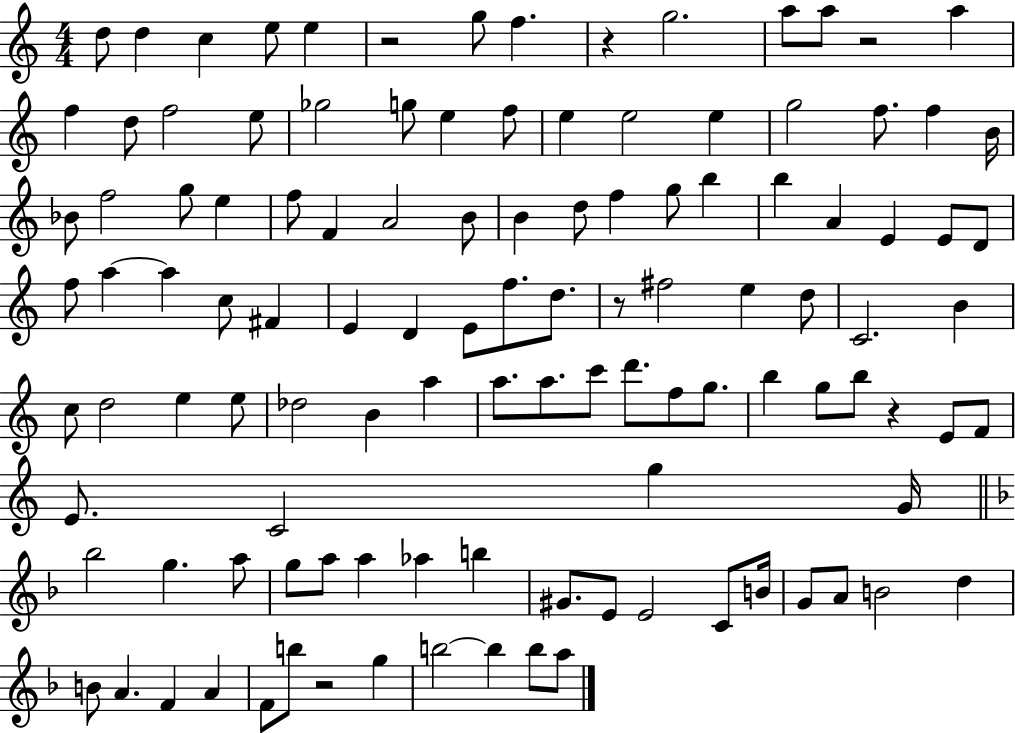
D5/e D5/q C5/q E5/e E5/q R/h G5/e F5/q. R/q G5/h. A5/e A5/e R/h A5/q F5/q D5/e F5/h E5/e Gb5/h G5/e E5/q F5/e E5/q E5/h E5/q G5/h F5/e. F5/q B4/s Bb4/e F5/h G5/e E5/q F5/e F4/q A4/h B4/e B4/q D5/e F5/q G5/e B5/q B5/q A4/q E4/q E4/e D4/e F5/e A5/q A5/q C5/e F#4/q E4/q D4/q E4/e F5/e. D5/e. R/e F#5/h E5/q D5/e C4/h. B4/q C5/e D5/h E5/q E5/e Db5/h B4/q A5/q A5/e. A5/e. C6/e D6/e. F5/e G5/e. B5/q G5/e B5/e R/q E4/e F4/e E4/e. C4/h G5/q G4/s Bb5/h G5/q. A5/e G5/e A5/e A5/q Ab5/q B5/q G#4/e. E4/e E4/h C4/e B4/s G4/e A4/e B4/h D5/q B4/e A4/q. F4/q A4/q F4/e B5/e R/h G5/q B5/h B5/q B5/e A5/e